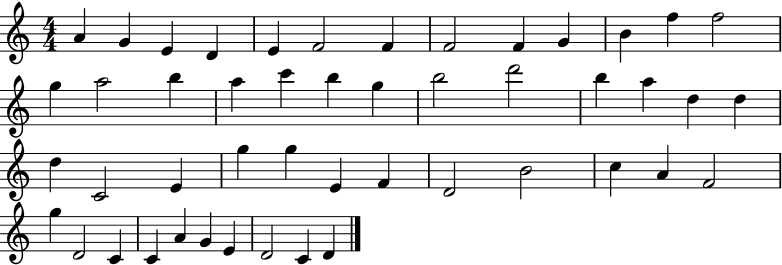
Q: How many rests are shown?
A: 0